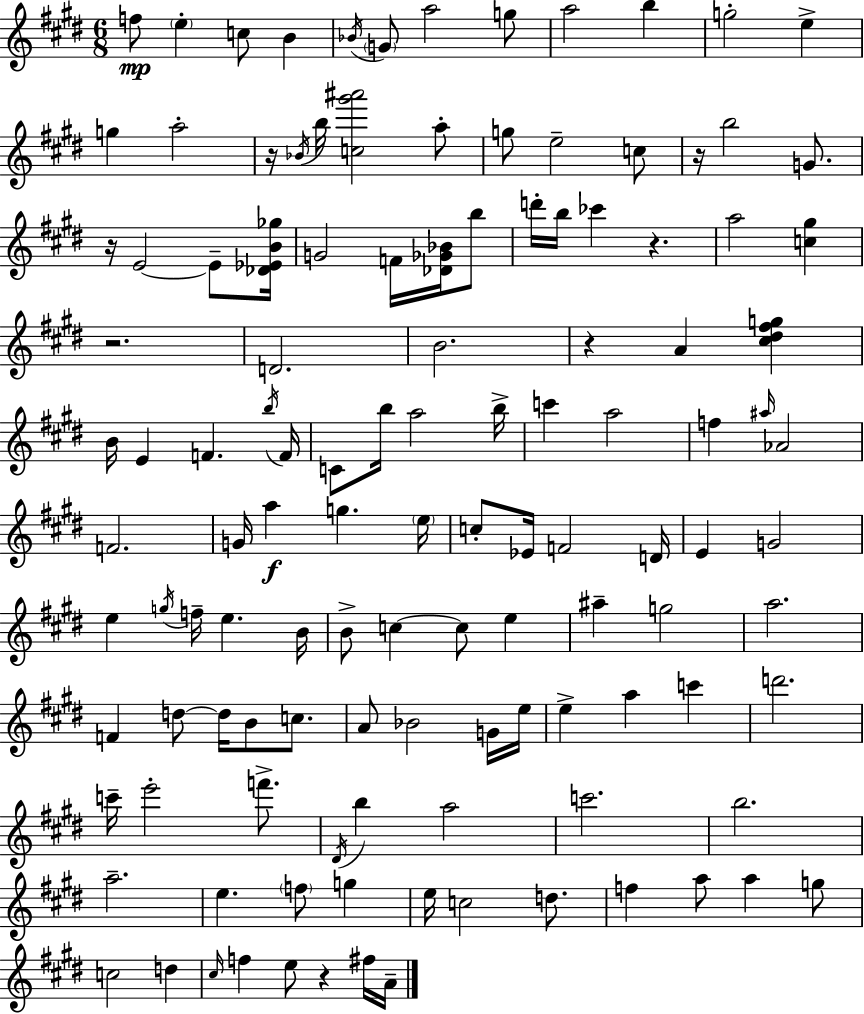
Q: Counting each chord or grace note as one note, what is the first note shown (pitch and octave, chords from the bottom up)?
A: F5